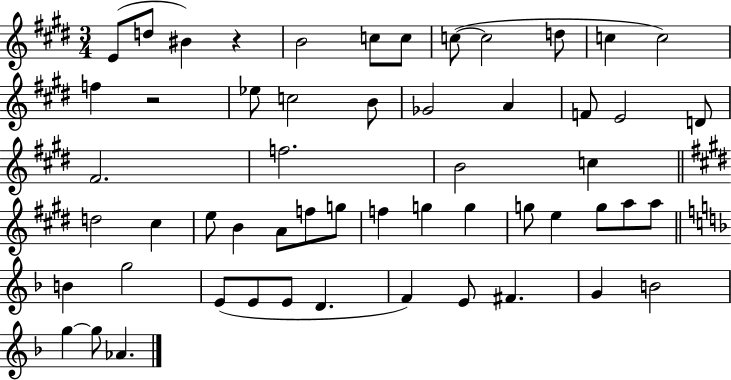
X:1
T:
M:3/4
L:1/8
K:E
(E =d ^B2) z2 | B4 =c =c | (=c- =c4 =d | =c2 =c4) |
=f2 z4 | _e =c4 B | _G4 A2 | =F E4 =D |
F6 | =f6 | B4 =c2 ||
K:E
=d4 c2 | e B2 A =f =g | =f2 =g2 =g2 | =g e2 =g a a ||
K:Dm
=B2 g4 | (E E E D3 | F2) E ^F3 | G2 =B4 |
g2- g _A3 |]